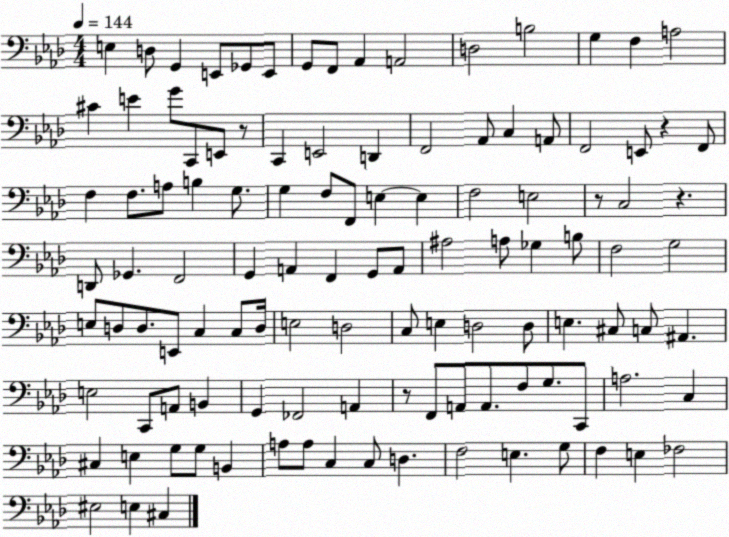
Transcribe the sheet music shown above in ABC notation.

X:1
T:
M:4/4
L:1/8
Q:1/4=144
K:Ab clef=bass
=E,2 =D, G,,2 =E,, _G,, =E,, | G,, F,, A,,2 =A,,4 | =D,4 =B,4 | G,2 F,2 =A,4 |
^C2 =E2 G =C,, =E,, z | C,,2 =E,,4 =D,,2 | F,,4 A,, C,2 =A,, | F,,4 =E,, z2 F,, |
F,2 F,3/2 =A, =B,2 G,3/2 | G,2 F, F,, =E,2- =E,2 | F,4 =E,4 | z C,4 z3 |
=D,, _G,,3 F,,4 | G,,2 =A,,2 F,,2 G,, =A,, | ^A,4 =A, _G,2 =B, | F,4 G,4 |
=E, =D, =D,3/2 =E,, C,2 C, =D,/2 | =E,4 =D,4 | C, =E,2 =D,4 =D, | =E,3 ^C, =C, ^A,,3 |
=E,4 C,, =A,, =B,,2 | G,,2 _F,,4 =A,,2 | z F,, =A,, =A,,3/2 F, G,3/2 C,, | =A,6 C,2 |
^C,2 =E,2 G, G, =B,,2 | =A, =A, C,2 C, =D,3 | F,4 =E,3 G, | F,2 =E,2 _F,4 |
^E,4 =E,2 ^C,2 |]